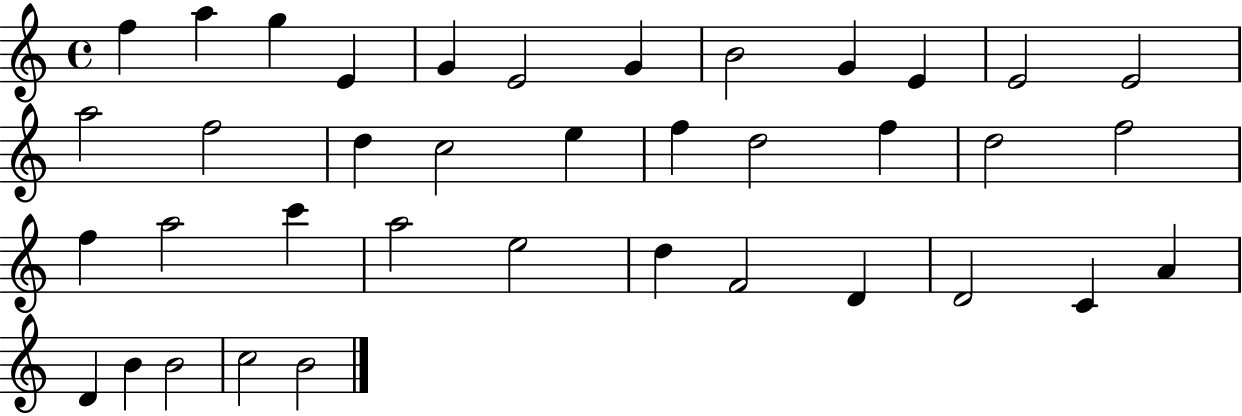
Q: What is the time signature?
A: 4/4